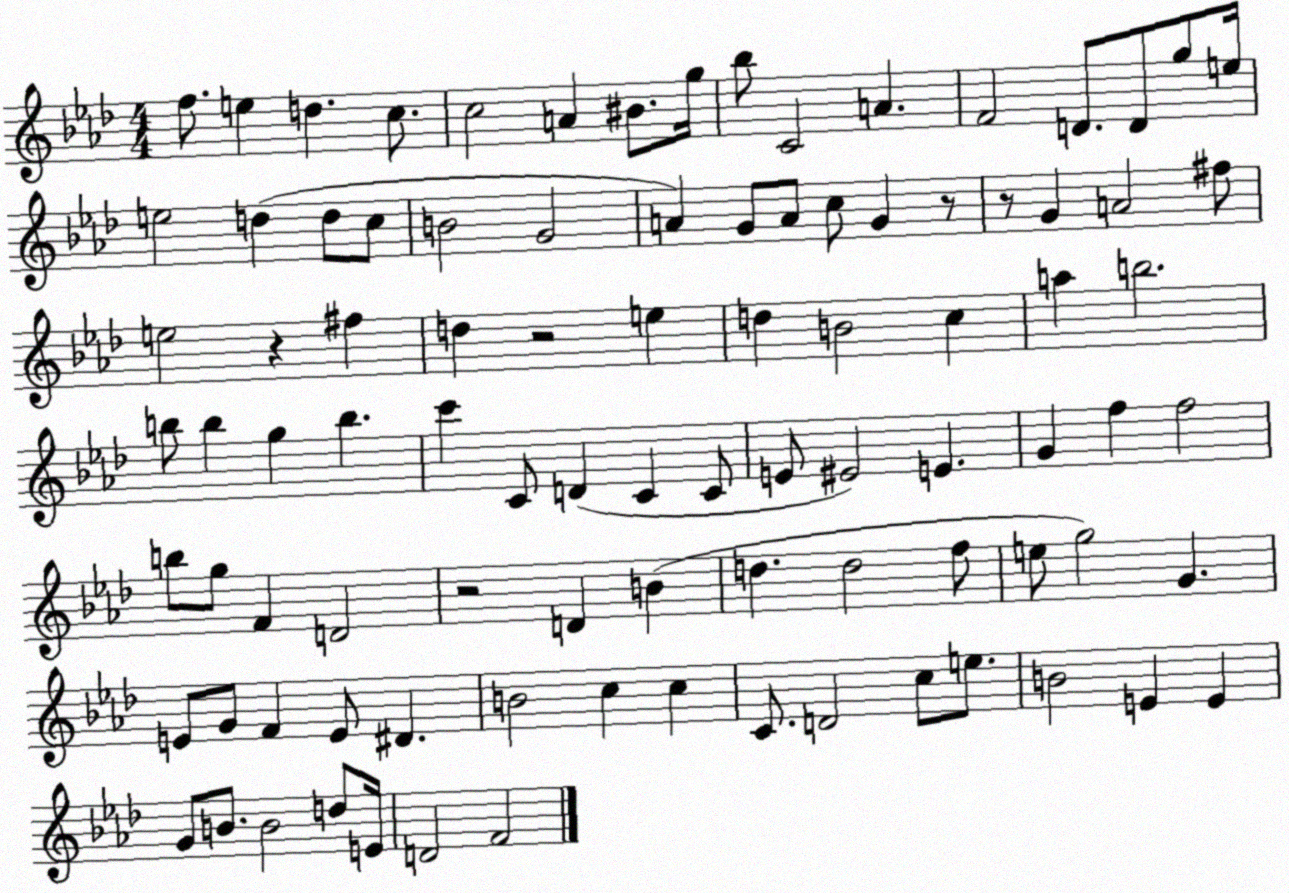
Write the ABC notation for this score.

X:1
T:
M:4/4
L:1/8
K:Ab
f3/2 =e2 =d3 c3/2 | c4 =A2 ^B3/2 g/2 | b C4 =A3 | F4 =D3/2 =D g =e/2 |
=e4 (=d2 =d c | =B4 G4 | =A2) G =A c G2 z | z G2 =A4 ^f |
=e4 z2 ^f2 | =d2 z4 =e2 | =d2 =B4 c2 | =a2 =b6 |
=b =b2 g2 =b3 | c'2 C (=D2 C2 C | =E ^E4) =E3 | G2 f2 f4 |
=b g F2 =D4 | z4 =D2 (=B2 | =d3 =d4 f | =e g4) G3 |
=E G F2 =E ^D3 | =B4 c2 c2 | C3/2 =D4 c =e3/2 | =B4 =E2 =E2 |
G =B3/2 =B4 =d =E/2 | =D4 F4 |]